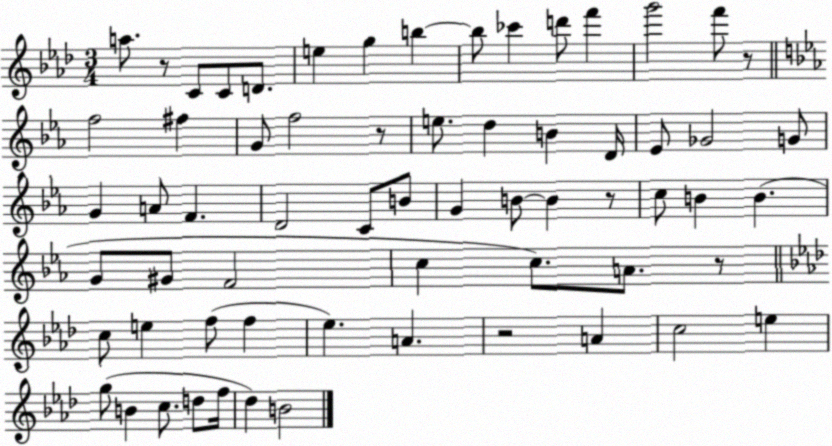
X:1
T:
M:3/4
L:1/8
K:Ab
=a3/2 z C C =D3/2 | =e2 g2 =b2- | =b _c'2 =d' f'2 | g'4 f' z ||
K:Eb
f4 ^f2 | G f4 z | =e3/2 d2 =B2 D/2 | E _G4 =G |
G2 =A F3 | D4 C =B | G2 =B- =B2 z | c =B2 (=B3 |
G ^G F4 | c2 c3/2) =A3/2 z ||
K:Fm
c =e2 (f f2 | e3) =A3 | z4 =A2 | c4 =e2 |
(g =B2 c3/2 =d f/2 | d2) =B4 |]